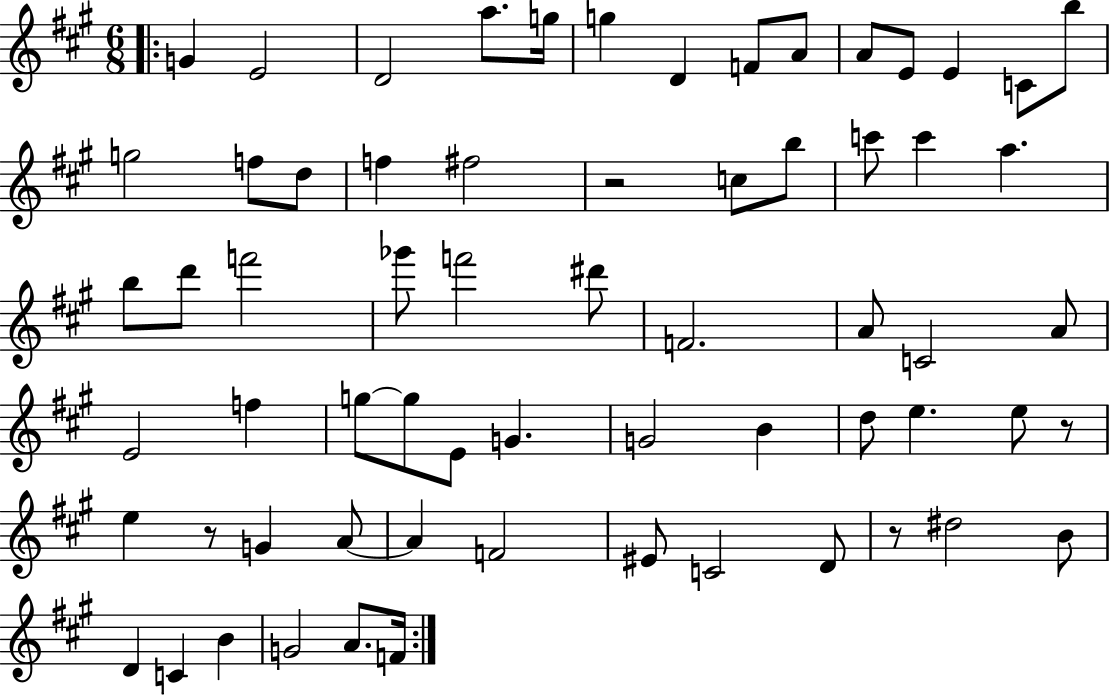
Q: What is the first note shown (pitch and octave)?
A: G4